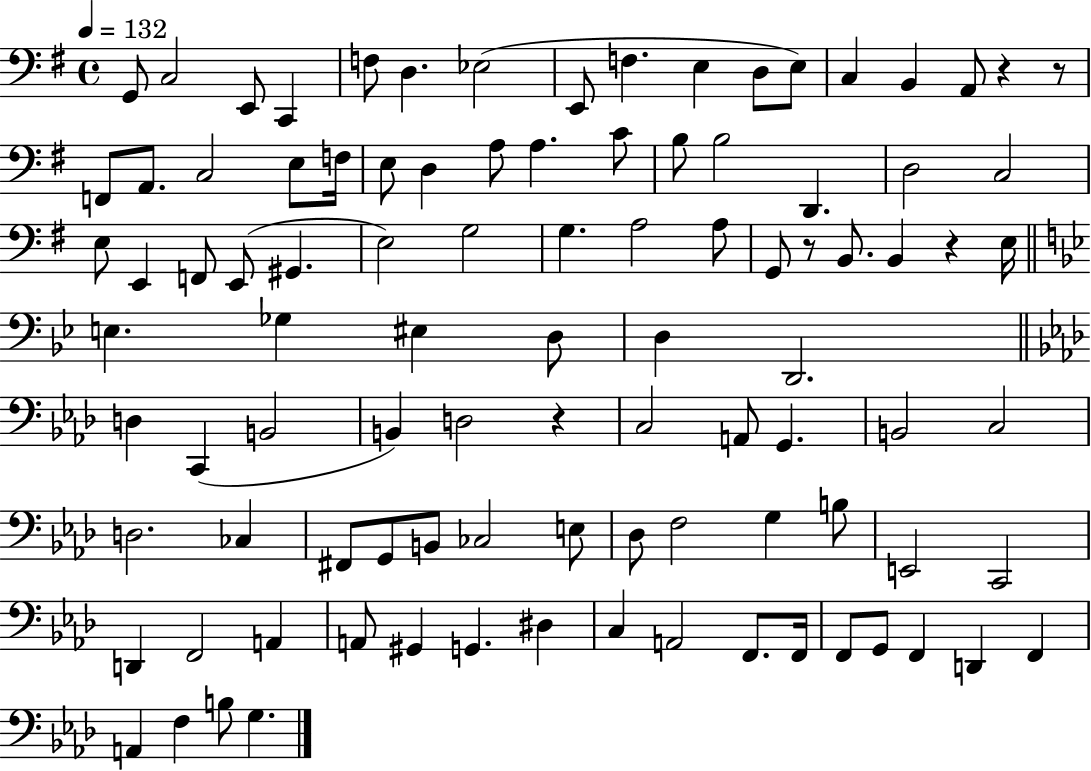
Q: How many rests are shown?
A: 5